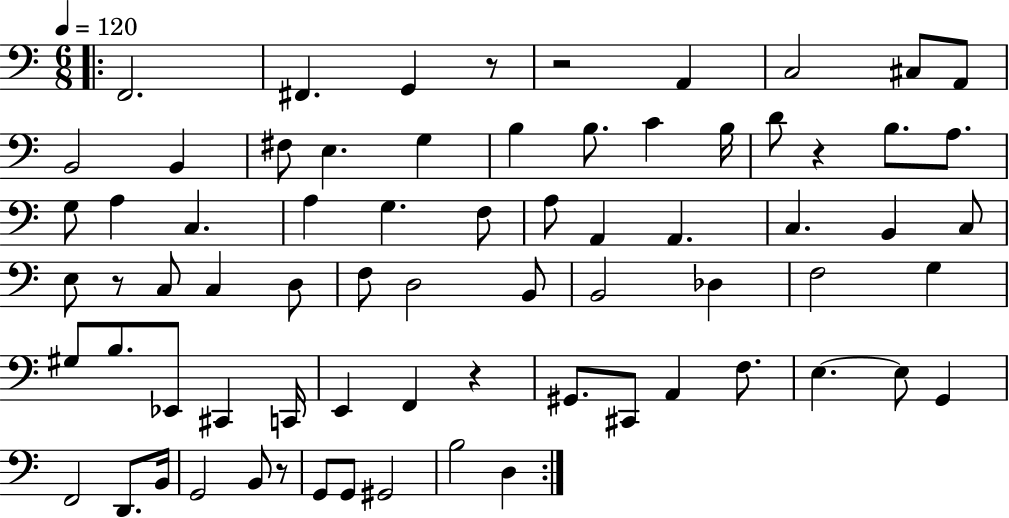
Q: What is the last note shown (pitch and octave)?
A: D3